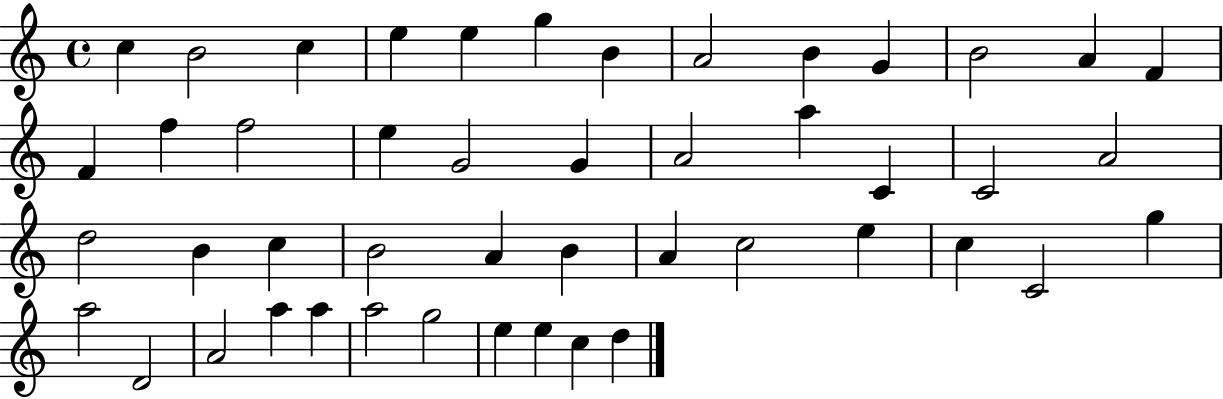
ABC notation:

X:1
T:
M:C
L:1/8
K:C
c2 B4 c2 | e2 e2 g2 B2 | A4 B2 G2 | B4 A2 F2 |
F2 f2 f4 | e2 G4 G2 | A4 a2 C2 | C4 A4 |
d4 B2 c2 | B4 A2 B2 | A2 c4 e2 | c2 C4 g2 |
a4 D4 | A4 a2 a2 | a4 g4 | e2 e2 c2 d2 |]